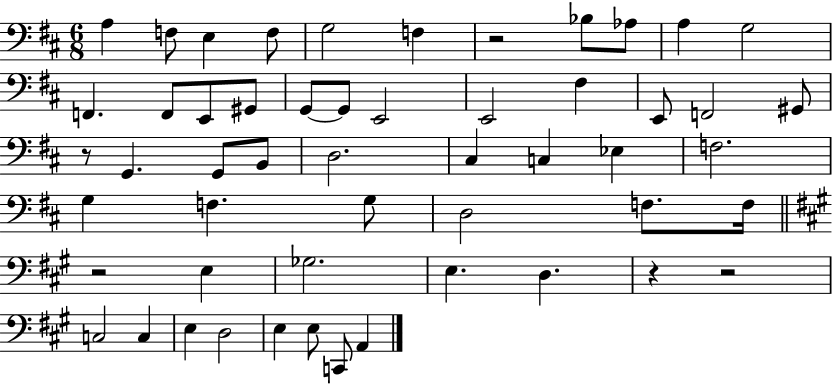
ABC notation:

X:1
T:
M:6/8
L:1/8
K:D clef=bass
A,2 =F, E,2 =F, | G,4 =F,2 | z4 _B, _A, | A,2 G,4 |
=F,,3 =F,, E,, ^G,, | G,,- G,, E,,4 | E,,4 F,2 | E,, =F,,4 ^G,, |
z G,,3 G,, B,, | D,6 | C,2 =C,2 _E,2 | =F,6 |
G,2 =F,3 G, | D,4 =F,3/2 =F,/2 ||
K:A clef=bass
z4 E,2 | _G,6 | E,3 D,3 | z2 z4 |
=C,4 =C,2 | E,2 D,4 | E,2 E, =C,, A,,2 |]